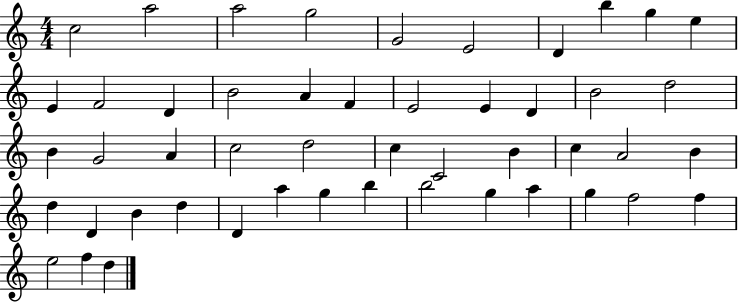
X:1
T:
M:4/4
L:1/8
K:C
c4 a4 | a4 g4 | G4 E4 | D2 b2 g2 e2 |
E2 F4 D2 | B4 A2 F2 | E4 E2 D2 | B4 d4 |
B2 G4 A2 | c4 d4 | c2 C4 B2 | c2 A4 B2 |
d2 D2 B2 d2 | D2 a2 g2 b2 | b4 g2 a2 | g2 f4 f2 |
e4 f2 d2 |]